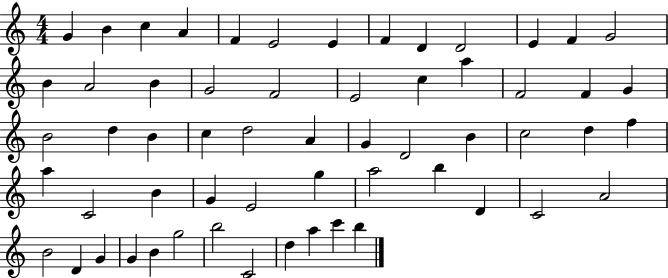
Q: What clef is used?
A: treble